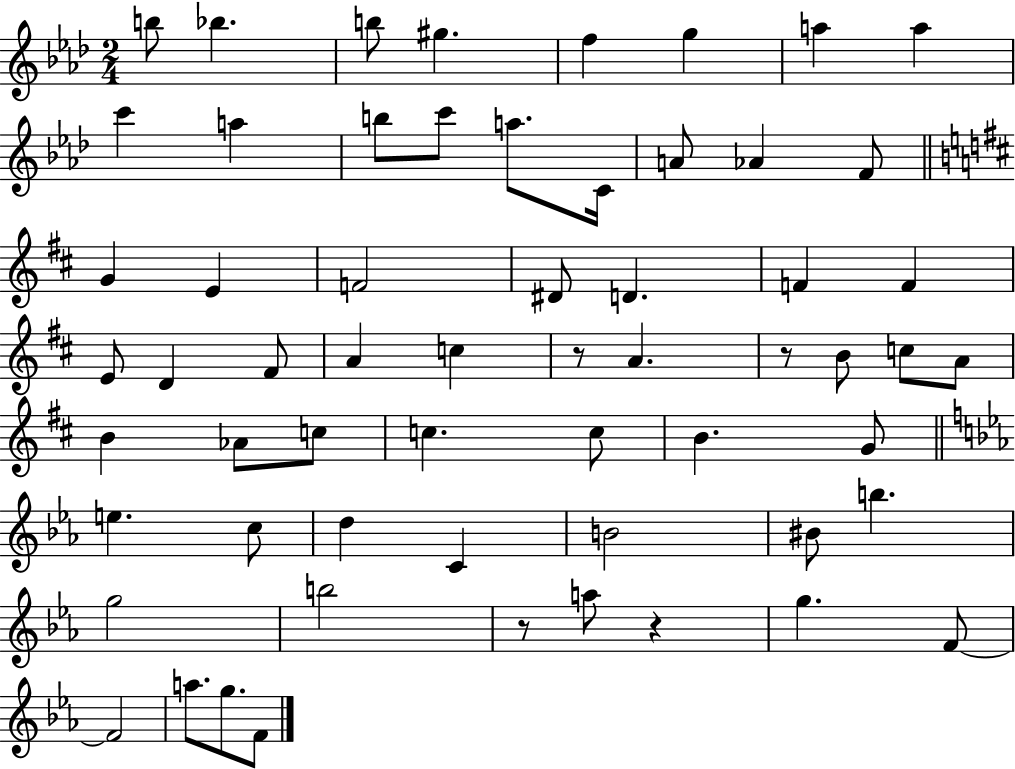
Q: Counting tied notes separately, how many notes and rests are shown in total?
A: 60